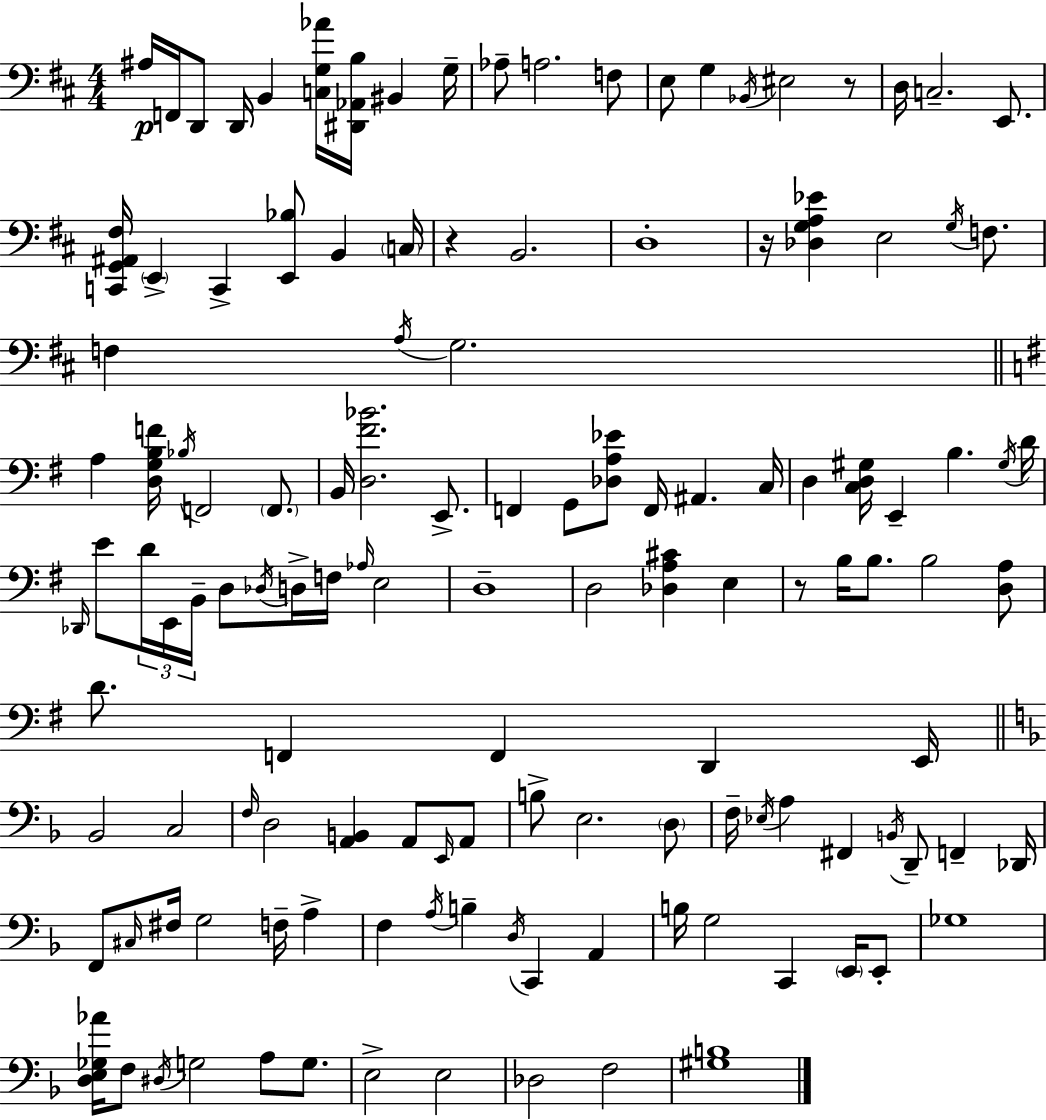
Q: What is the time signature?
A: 4/4